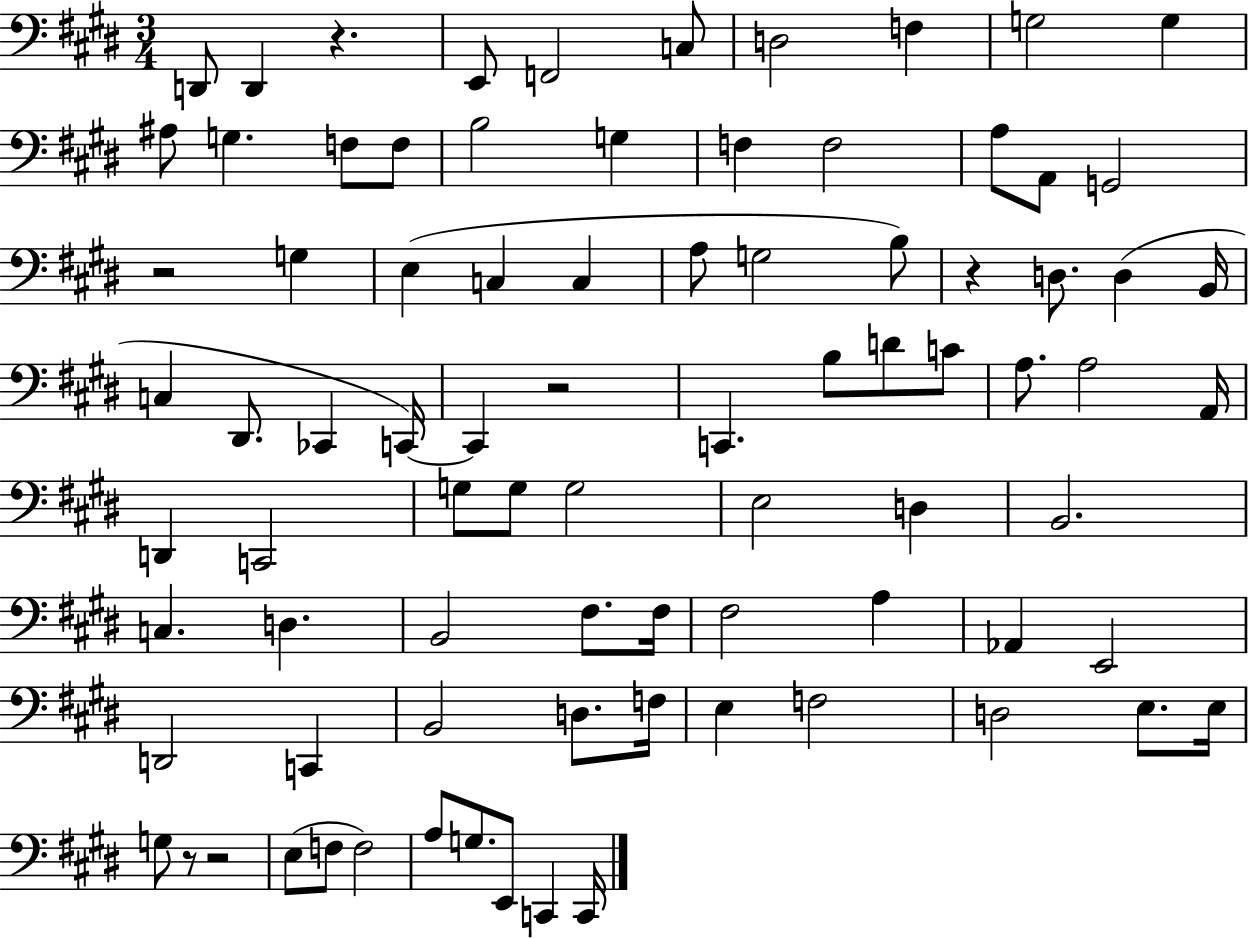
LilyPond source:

{
  \clef bass
  \numericTimeSignature
  \time 3/4
  \key e \major
  d,8 d,4 r4. | e,8 f,2 c8 | d2 f4 | g2 g4 | \break ais8 g4. f8 f8 | b2 g4 | f4 f2 | a8 a,8 g,2 | \break r2 g4 | e4( c4 c4 | a8 g2 b8) | r4 d8. d4( b,16 | \break c4 dis,8. ces,4 c,16~) | c,4 r2 | c,4. b8 d'8 c'8 | a8. a2 a,16 | \break d,4 c,2 | g8 g8 g2 | e2 d4 | b,2. | \break c4. d4. | b,2 fis8. fis16 | fis2 a4 | aes,4 e,2 | \break d,2 c,4 | b,2 d8. f16 | e4 f2 | d2 e8. e16 | \break g8 r8 r2 | e8( f8 f2) | a8 g8. e,8 c,4 c,16 | \bar "|."
}